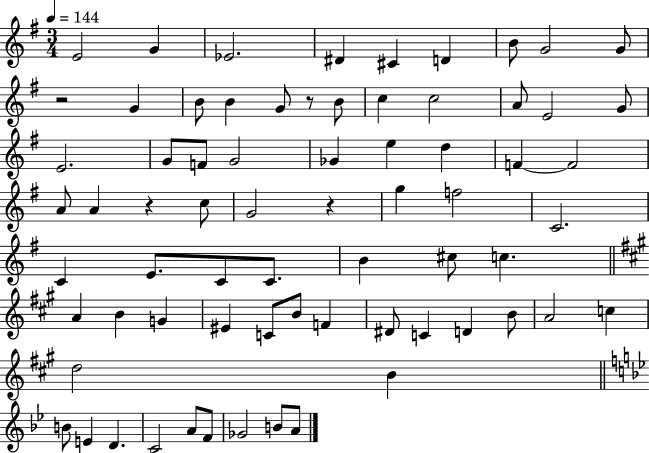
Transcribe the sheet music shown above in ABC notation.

X:1
T:
M:3/4
L:1/8
Q:1/4=144
K:G
E4 G2 | _E6 | ^D2 ^C2 =D2 | B G4 G |
z4 G2 | B B2 G z B | c2 c4 | A E4 G |
E6 | G =F G4 | _G2 e2 d2 | =F2- =F4 |
A A2 z2 c | G4 z2 | g2 =f4 | C6 |
C2 E3/2 C C3/2 | B2 ^c =c3 ||
K:A
A2 B2 =G2 | ^E2 =C B =F2 | ^D =C2 =D2 B | A4 =c2 |
d4 B2 ||
K:Gm
=B =E2 D3 | C4 A F | _G4 =B A |]